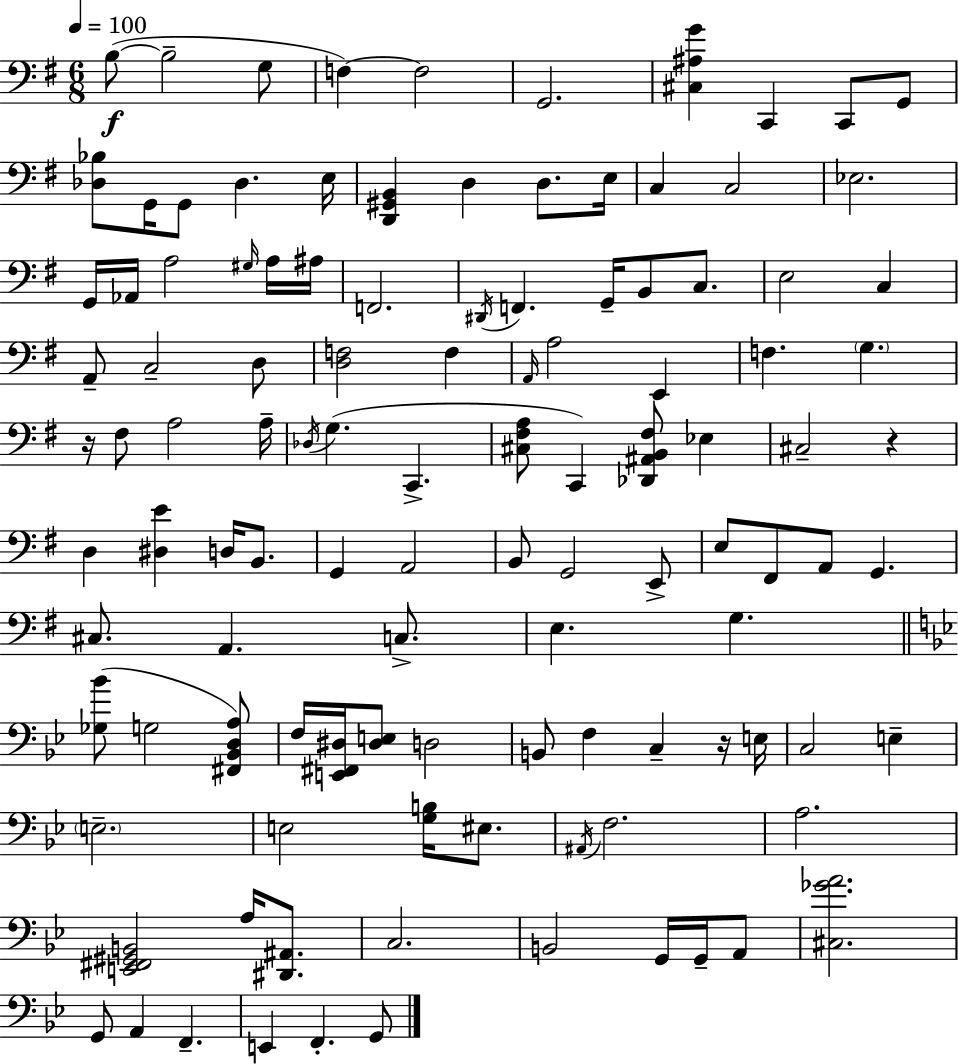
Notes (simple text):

B3/e B3/h G3/e F3/q F3/h G2/h. [C#3,A#3,G4]/q C2/q C2/e G2/e [Db3,Bb3]/e G2/s G2/e Db3/q. E3/s [D2,G#2,B2]/q D3/q D3/e. E3/s C3/q C3/h Eb3/h. G2/s Ab2/s A3/h {G#3/s} A3/s A#3/s F2/h. {D#2/s} F2/q. G2/s B2/e C3/e. E3/h C3/q A2/e C3/h D3/e [D3,F3]/h F3/q {A2/s} A3/h E2/q F3/q. G3/q. R/s F#3/e A3/h A3/s {Db3/s} G3/q. C2/q. [C#3,F#3,A3]/e C2/q [Db2,A#2,B2,F#3]/e Eb3/q C#3/h R/q D3/q [D#3,E4]/q D3/s B2/e. G2/q A2/h B2/e G2/h E2/e E3/e F#2/e A2/e G2/q. C#3/e. A2/q. C3/e. E3/q. G3/q. [Gb3,Bb4]/e G3/h [F#2,Bb2,D3,A3]/e F3/s [E2,F#2,D#3]/s [D#3,E3]/e D3/h B2/e F3/q C3/q R/s E3/s C3/h E3/q E3/h. E3/h [G3,B3]/s E#3/e. {A#2/s} F3/h. A3/h. [E2,F#2,G#2,B2]/h A3/s [D#2,A#2]/e. C3/h. B2/h G2/s G2/s A2/e [C#3,Gb4,A4]/h. G2/e A2/q F2/q. E2/q F2/q. G2/e